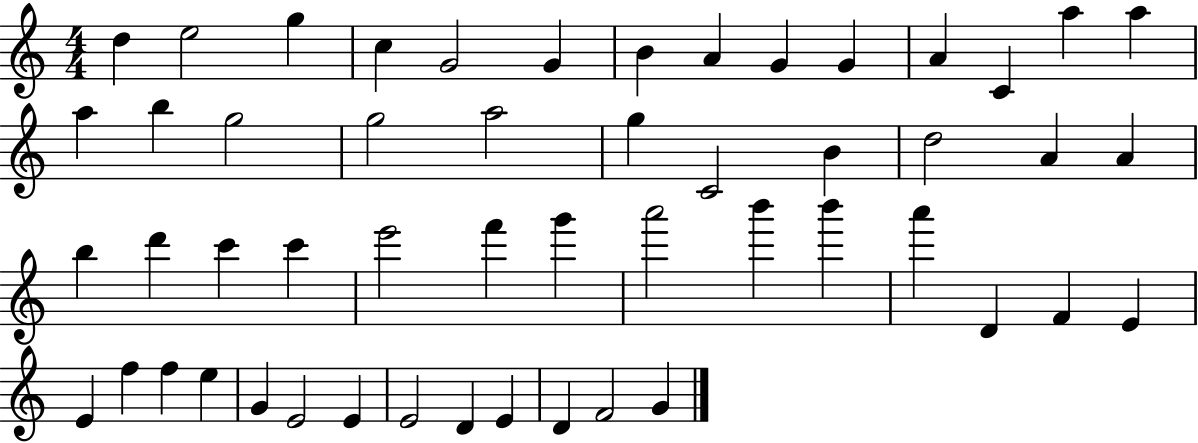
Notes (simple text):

D5/q E5/h G5/q C5/q G4/h G4/q B4/q A4/q G4/q G4/q A4/q C4/q A5/q A5/q A5/q B5/q G5/h G5/h A5/h G5/q C4/h B4/q D5/h A4/q A4/q B5/q D6/q C6/q C6/q E6/h F6/q G6/q A6/h B6/q B6/q A6/q D4/q F4/q E4/q E4/q F5/q F5/q E5/q G4/q E4/h E4/q E4/h D4/q E4/q D4/q F4/h G4/q